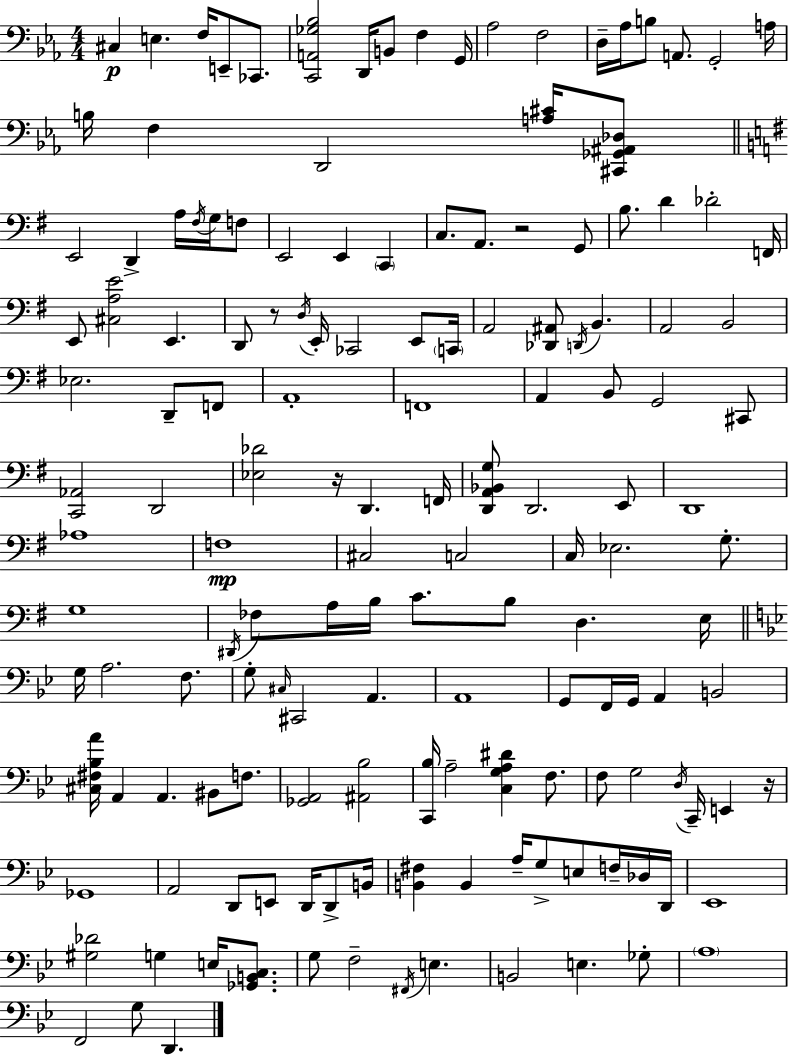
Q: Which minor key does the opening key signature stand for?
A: C minor